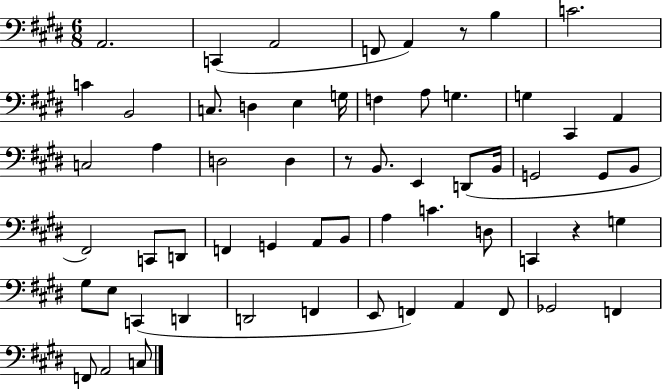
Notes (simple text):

A2/h. C2/q A2/h F2/e A2/q R/e B3/q C4/h. C4/q B2/h C3/e. D3/q E3/q G3/s F3/q A3/e G3/q. G3/q C#2/q A2/q C3/h A3/q D3/h D3/q R/e B2/e. E2/q D2/e B2/s G2/h G2/e B2/e F#2/h C2/e D2/e F2/q G2/q A2/e B2/e A3/q C4/q. D3/e C2/q R/q G3/q G#3/e E3/e C2/q D2/q D2/h F2/q E2/e F2/q A2/q F2/e Gb2/h F2/q F2/e A2/h C3/e